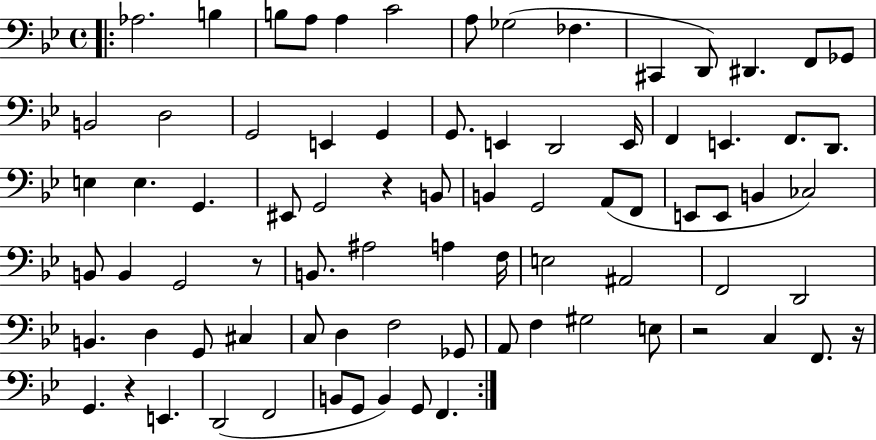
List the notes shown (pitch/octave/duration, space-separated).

Ab3/h. B3/q B3/e A3/e A3/q C4/h A3/e Gb3/h Fb3/q. C#2/q D2/e D#2/q. F2/e Gb2/e B2/h D3/h G2/h E2/q G2/q G2/e. E2/q D2/h E2/s F2/q E2/q. F2/e. D2/e. E3/q E3/q. G2/q. E#2/e G2/h R/q B2/e B2/q G2/h A2/e F2/e E2/e E2/e B2/q Cb3/h B2/e B2/q G2/h R/e B2/e. A#3/h A3/q F3/s E3/h A#2/h F2/h D2/h B2/q. D3/q G2/e C#3/q C3/e D3/q F3/h Gb2/e A2/e F3/q G#3/h E3/e R/h C3/q F2/e. R/s G2/q. R/q E2/q. D2/h F2/h B2/e G2/e B2/q G2/e F2/q.